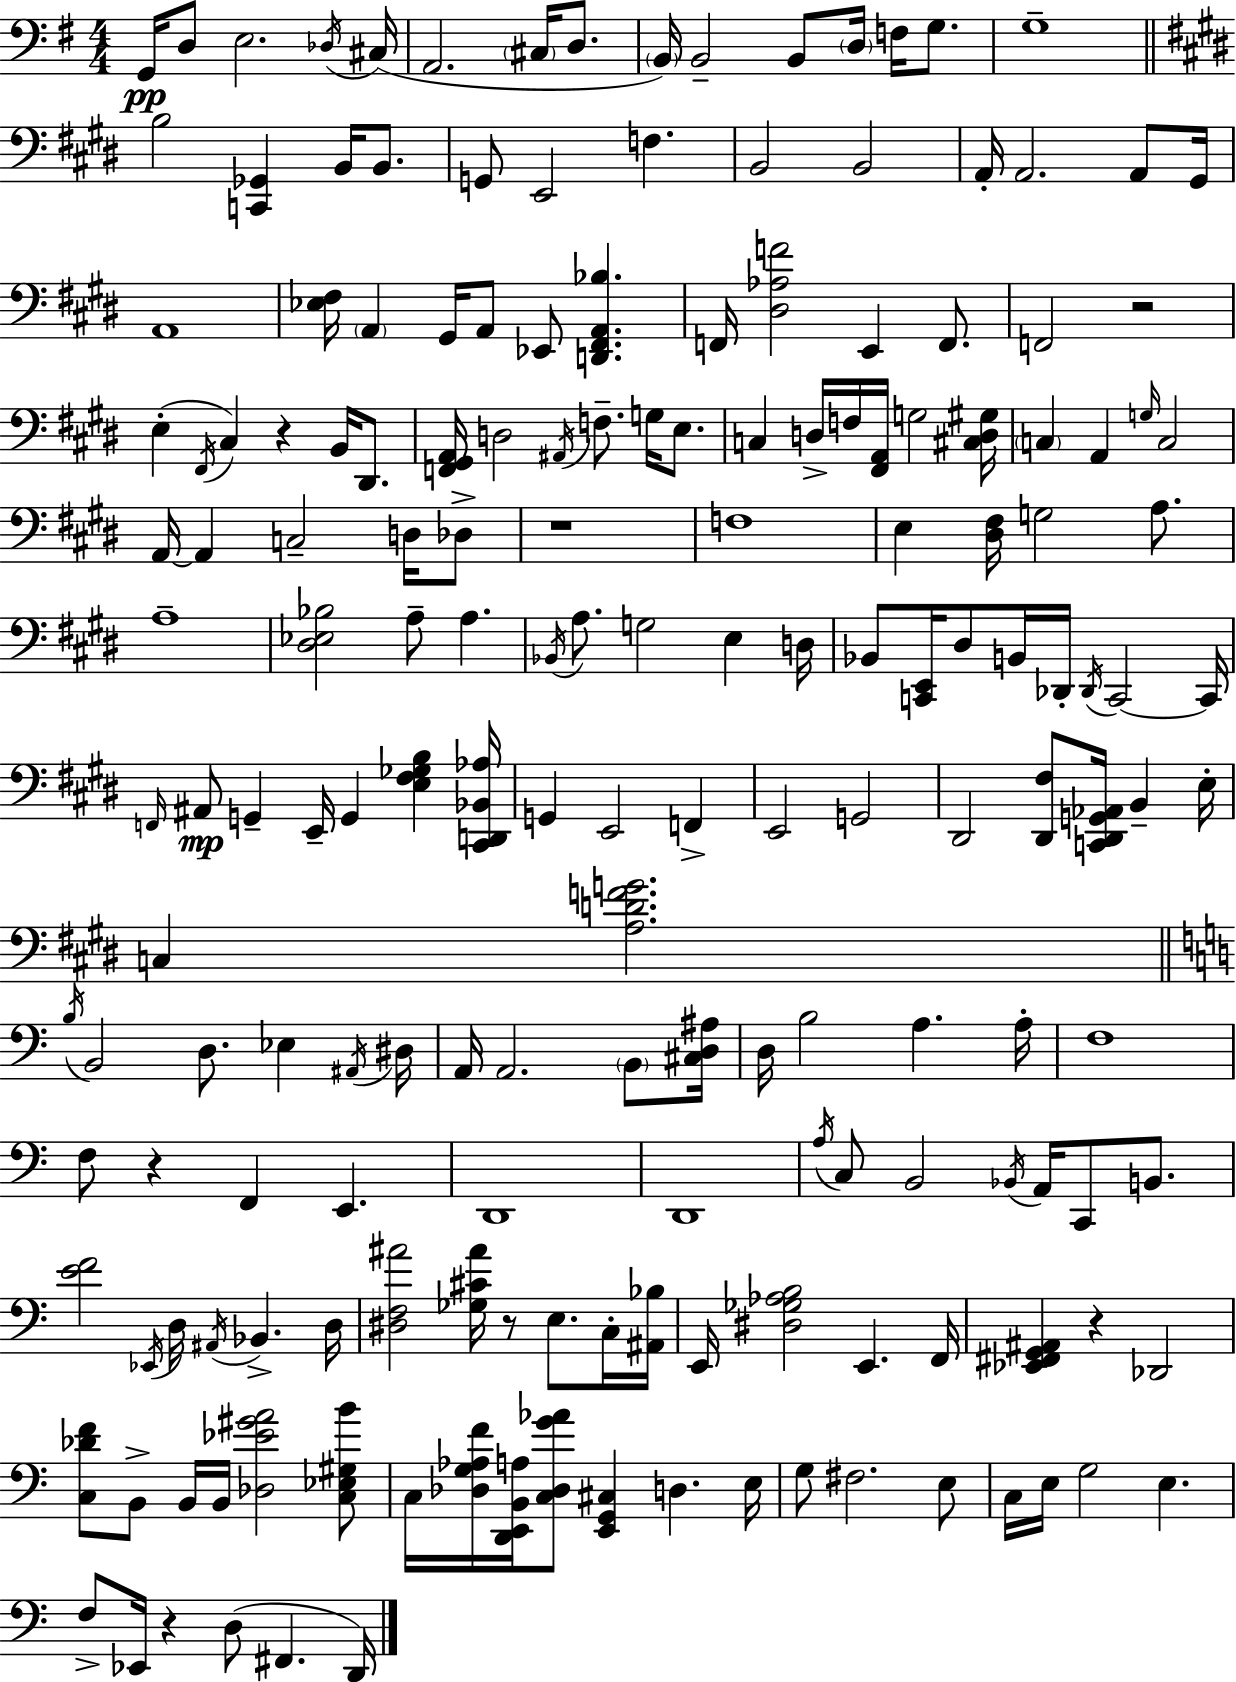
G2/s D3/e E3/h. {Db3/s} C#3/s A2/h. C#3/s D3/e. B2/s B2/h B2/e D3/s F3/s G3/e. G3/w B3/h [C2,Gb2]/q B2/s B2/e. G2/e E2/h F3/q. B2/h B2/h A2/s A2/h. A2/e G#2/s A2/w [Eb3,F#3]/s A2/q G#2/s A2/e Eb2/e [D2,F#2,A2,Bb3]/q. F2/s [D#3,Ab3,F4]/h E2/q F2/e. F2/h R/h E3/q {F#2/s} C#3/q R/q B2/s D#2/e. [F2,G#2,A2]/s D3/h {A#2/s} F3/e. G3/s E3/e. C3/q D3/s F3/s [F#2,A2]/s G3/h [C#3,D3,G#3]/s C3/q A2/q {G3/s} C3/h A2/s A2/q C3/h D3/s Db3/e R/w F3/w E3/q [D#3,F#3]/s G3/h A3/e. A3/w [D#3,Eb3,Bb3]/h A3/e A3/q. {Bb2/s} A3/e. G3/h E3/q D3/s Bb2/e [C2,E2]/s D#3/e B2/s Db2/s {Db2/s} C2/h C2/s {F2/s} A#2/e G2/q E2/s G2/q [E3,F#3,Gb3,B3]/q [C#2,D2,Bb2,Ab3]/s G2/q E2/h F2/q E2/h G2/h D#2/h [D#2,F#3]/e [C2,D#2,G2,Ab2]/s B2/q E3/s C3/q [A3,D4,F4,G4]/h. {B3/s} B2/h D3/e. Eb3/q {A#2/s} D#3/s A2/s A2/h. B2/e [C#3,D3,A#3]/s D3/s B3/h A3/q. A3/s F3/w F3/e R/q F2/q E2/q. D2/w D2/w {A3/s} C3/e B2/h {Bb2/s} A2/s C2/e B2/e. [E4,F4]/h {Eb2/s} D3/s {A#2/s} Bb2/q. D3/s [D#3,F3,A#4]/h [Gb3,C#4,A#4]/s R/e E3/e. C3/s [A#2,Bb3]/s E2/s [D#3,Gb3,Ab3,B3]/h E2/q. F2/s [Eb2,F#2,G2,A#2]/q R/q Db2/h [C3,Db4,F4]/e B2/e B2/s B2/s [Db3,Eb4,G#4,A4]/h [C3,Eb3,G#3,B4]/e C3/s [Db3,G3,Ab3,F4]/s [D2,E2,B2,A3]/s [C3,Db3,G4,Ab4]/e [E2,G2,C#3]/q D3/q. E3/s G3/e F#3/h. E3/e C3/s E3/s G3/h E3/q. F3/e Eb2/s R/q D3/e F#2/q. D2/s